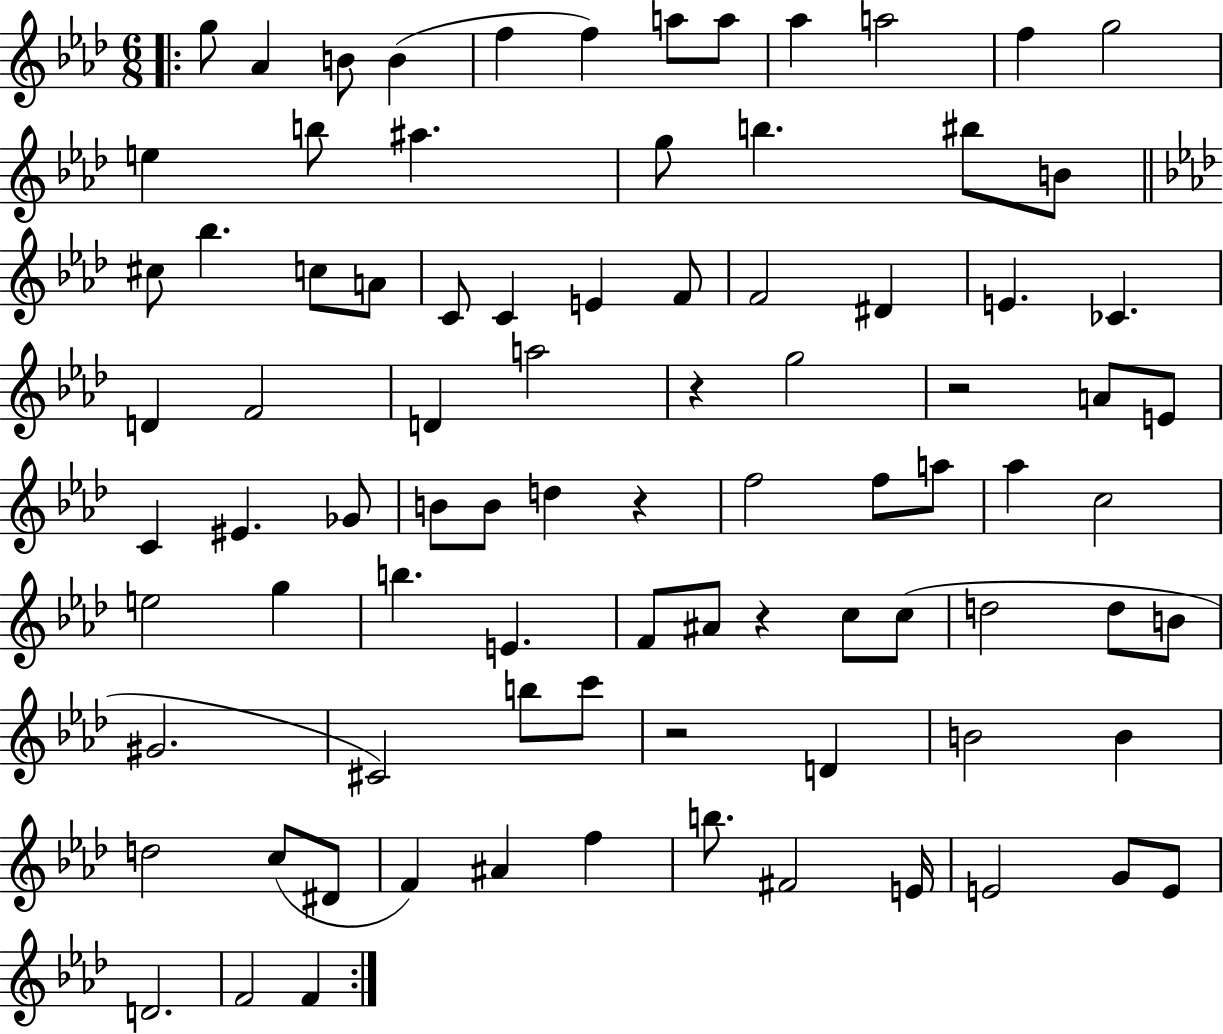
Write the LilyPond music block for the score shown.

{
  \clef treble
  \numericTimeSignature
  \time 6/8
  \key aes \major
  \repeat volta 2 { \bar ".|:" g''8 aes'4 b'8 b'4( | f''4 f''4) a''8 a''8 | aes''4 a''2 | f''4 g''2 | \break e''4 b''8 ais''4. | g''8 b''4. bis''8 b'8 | \bar "||" \break \key f \minor cis''8 bes''4. c''8 a'8 | c'8 c'4 e'4 f'8 | f'2 dis'4 | e'4. ces'4. | \break d'4 f'2 | d'4 a''2 | r4 g''2 | r2 a'8 e'8 | \break c'4 eis'4. ges'8 | b'8 b'8 d''4 r4 | f''2 f''8 a''8 | aes''4 c''2 | \break e''2 g''4 | b''4. e'4. | f'8 ais'8 r4 c''8 c''8( | d''2 d''8 b'8 | \break gis'2. | cis'2) b''8 c'''8 | r2 d'4 | b'2 b'4 | \break d''2 c''8( dis'8 | f'4) ais'4 f''4 | b''8. fis'2 e'16 | e'2 g'8 e'8 | \break d'2. | f'2 f'4 | }
}